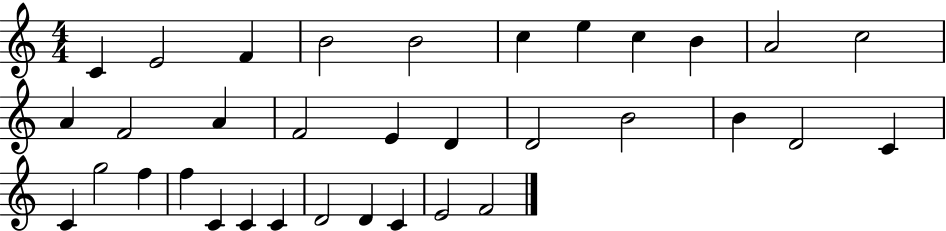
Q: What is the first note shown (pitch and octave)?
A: C4